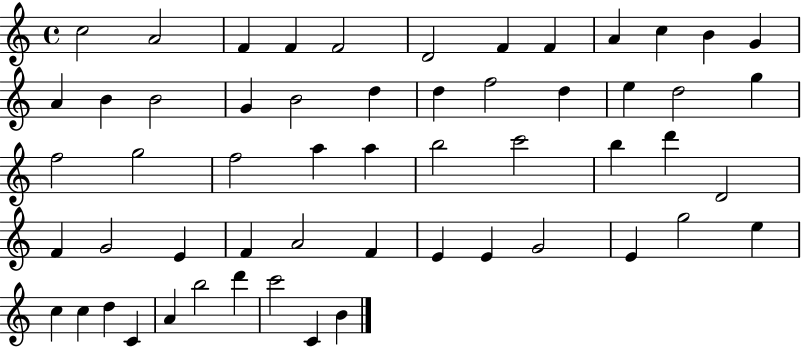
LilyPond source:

{
  \clef treble
  \time 4/4
  \defaultTimeSignature
  \key c \major
  c''2 a'2 | f'4 f'4 f'2 | d'2 f'4 f'4 | a'4 c''4 b'4 g'4 | \break a'4 b'4 b'2 | g'4 b'2 d''4 | d''4 f''2 d''4 | e''4 d''2 g''4 | \break f''2 g''2 | f''2 a''4 a''4 | b''2 c'''2 | b''4 d'''4 d'2 | \break f'4 g'2 e'4 | f'4 a'2 f'4 | e'4 e'4 g'2 | e'4 g''2 e''4 | \break c''4 c''4 d''4 c'4 | a'4 b''2 d'''4 | c'''2 c'4 b'4 | \bar "|."
}